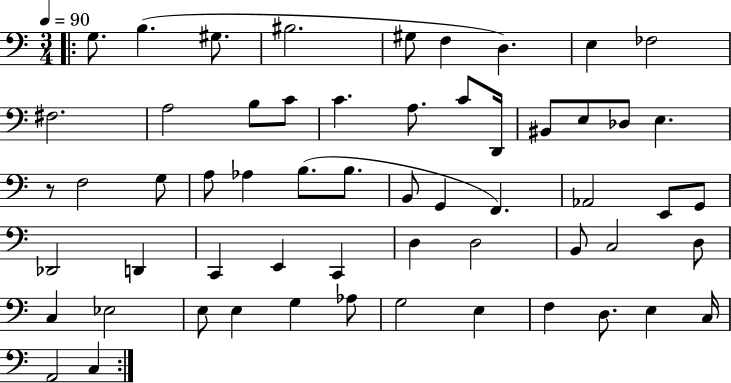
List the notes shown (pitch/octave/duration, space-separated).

G3/e. B3/q. G#3/e. B#3/h. G#3/e F3/q D3/q. E3/q Fb3/h F#3/h. A3/h B3/e C4/e C4/q. A3/e. C4/e D2/s B#2/e E3/e Db3/e E3/q. R/e F3/h G3/e A3/e Ab3/q B3/e. B3/e. B2/e G2/q F2/q. Ab2/h E2/e G2/e Db2/h D2/q C2/q E2/q C2/q D3/q D3/h B2/e C3/h D3/e C3/q Eb3/h E3/e E3/q G3/q Ab3/e G3/h E3/q F3/q D3/e. E3/q C3/s A2/h C3/q